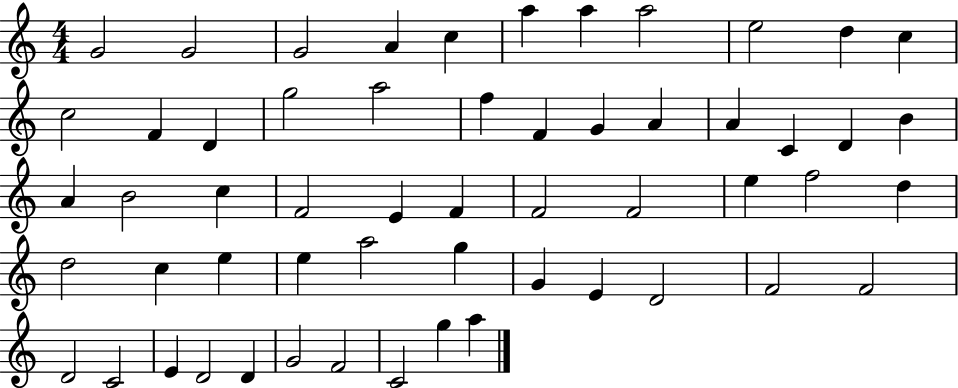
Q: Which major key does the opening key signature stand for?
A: C major